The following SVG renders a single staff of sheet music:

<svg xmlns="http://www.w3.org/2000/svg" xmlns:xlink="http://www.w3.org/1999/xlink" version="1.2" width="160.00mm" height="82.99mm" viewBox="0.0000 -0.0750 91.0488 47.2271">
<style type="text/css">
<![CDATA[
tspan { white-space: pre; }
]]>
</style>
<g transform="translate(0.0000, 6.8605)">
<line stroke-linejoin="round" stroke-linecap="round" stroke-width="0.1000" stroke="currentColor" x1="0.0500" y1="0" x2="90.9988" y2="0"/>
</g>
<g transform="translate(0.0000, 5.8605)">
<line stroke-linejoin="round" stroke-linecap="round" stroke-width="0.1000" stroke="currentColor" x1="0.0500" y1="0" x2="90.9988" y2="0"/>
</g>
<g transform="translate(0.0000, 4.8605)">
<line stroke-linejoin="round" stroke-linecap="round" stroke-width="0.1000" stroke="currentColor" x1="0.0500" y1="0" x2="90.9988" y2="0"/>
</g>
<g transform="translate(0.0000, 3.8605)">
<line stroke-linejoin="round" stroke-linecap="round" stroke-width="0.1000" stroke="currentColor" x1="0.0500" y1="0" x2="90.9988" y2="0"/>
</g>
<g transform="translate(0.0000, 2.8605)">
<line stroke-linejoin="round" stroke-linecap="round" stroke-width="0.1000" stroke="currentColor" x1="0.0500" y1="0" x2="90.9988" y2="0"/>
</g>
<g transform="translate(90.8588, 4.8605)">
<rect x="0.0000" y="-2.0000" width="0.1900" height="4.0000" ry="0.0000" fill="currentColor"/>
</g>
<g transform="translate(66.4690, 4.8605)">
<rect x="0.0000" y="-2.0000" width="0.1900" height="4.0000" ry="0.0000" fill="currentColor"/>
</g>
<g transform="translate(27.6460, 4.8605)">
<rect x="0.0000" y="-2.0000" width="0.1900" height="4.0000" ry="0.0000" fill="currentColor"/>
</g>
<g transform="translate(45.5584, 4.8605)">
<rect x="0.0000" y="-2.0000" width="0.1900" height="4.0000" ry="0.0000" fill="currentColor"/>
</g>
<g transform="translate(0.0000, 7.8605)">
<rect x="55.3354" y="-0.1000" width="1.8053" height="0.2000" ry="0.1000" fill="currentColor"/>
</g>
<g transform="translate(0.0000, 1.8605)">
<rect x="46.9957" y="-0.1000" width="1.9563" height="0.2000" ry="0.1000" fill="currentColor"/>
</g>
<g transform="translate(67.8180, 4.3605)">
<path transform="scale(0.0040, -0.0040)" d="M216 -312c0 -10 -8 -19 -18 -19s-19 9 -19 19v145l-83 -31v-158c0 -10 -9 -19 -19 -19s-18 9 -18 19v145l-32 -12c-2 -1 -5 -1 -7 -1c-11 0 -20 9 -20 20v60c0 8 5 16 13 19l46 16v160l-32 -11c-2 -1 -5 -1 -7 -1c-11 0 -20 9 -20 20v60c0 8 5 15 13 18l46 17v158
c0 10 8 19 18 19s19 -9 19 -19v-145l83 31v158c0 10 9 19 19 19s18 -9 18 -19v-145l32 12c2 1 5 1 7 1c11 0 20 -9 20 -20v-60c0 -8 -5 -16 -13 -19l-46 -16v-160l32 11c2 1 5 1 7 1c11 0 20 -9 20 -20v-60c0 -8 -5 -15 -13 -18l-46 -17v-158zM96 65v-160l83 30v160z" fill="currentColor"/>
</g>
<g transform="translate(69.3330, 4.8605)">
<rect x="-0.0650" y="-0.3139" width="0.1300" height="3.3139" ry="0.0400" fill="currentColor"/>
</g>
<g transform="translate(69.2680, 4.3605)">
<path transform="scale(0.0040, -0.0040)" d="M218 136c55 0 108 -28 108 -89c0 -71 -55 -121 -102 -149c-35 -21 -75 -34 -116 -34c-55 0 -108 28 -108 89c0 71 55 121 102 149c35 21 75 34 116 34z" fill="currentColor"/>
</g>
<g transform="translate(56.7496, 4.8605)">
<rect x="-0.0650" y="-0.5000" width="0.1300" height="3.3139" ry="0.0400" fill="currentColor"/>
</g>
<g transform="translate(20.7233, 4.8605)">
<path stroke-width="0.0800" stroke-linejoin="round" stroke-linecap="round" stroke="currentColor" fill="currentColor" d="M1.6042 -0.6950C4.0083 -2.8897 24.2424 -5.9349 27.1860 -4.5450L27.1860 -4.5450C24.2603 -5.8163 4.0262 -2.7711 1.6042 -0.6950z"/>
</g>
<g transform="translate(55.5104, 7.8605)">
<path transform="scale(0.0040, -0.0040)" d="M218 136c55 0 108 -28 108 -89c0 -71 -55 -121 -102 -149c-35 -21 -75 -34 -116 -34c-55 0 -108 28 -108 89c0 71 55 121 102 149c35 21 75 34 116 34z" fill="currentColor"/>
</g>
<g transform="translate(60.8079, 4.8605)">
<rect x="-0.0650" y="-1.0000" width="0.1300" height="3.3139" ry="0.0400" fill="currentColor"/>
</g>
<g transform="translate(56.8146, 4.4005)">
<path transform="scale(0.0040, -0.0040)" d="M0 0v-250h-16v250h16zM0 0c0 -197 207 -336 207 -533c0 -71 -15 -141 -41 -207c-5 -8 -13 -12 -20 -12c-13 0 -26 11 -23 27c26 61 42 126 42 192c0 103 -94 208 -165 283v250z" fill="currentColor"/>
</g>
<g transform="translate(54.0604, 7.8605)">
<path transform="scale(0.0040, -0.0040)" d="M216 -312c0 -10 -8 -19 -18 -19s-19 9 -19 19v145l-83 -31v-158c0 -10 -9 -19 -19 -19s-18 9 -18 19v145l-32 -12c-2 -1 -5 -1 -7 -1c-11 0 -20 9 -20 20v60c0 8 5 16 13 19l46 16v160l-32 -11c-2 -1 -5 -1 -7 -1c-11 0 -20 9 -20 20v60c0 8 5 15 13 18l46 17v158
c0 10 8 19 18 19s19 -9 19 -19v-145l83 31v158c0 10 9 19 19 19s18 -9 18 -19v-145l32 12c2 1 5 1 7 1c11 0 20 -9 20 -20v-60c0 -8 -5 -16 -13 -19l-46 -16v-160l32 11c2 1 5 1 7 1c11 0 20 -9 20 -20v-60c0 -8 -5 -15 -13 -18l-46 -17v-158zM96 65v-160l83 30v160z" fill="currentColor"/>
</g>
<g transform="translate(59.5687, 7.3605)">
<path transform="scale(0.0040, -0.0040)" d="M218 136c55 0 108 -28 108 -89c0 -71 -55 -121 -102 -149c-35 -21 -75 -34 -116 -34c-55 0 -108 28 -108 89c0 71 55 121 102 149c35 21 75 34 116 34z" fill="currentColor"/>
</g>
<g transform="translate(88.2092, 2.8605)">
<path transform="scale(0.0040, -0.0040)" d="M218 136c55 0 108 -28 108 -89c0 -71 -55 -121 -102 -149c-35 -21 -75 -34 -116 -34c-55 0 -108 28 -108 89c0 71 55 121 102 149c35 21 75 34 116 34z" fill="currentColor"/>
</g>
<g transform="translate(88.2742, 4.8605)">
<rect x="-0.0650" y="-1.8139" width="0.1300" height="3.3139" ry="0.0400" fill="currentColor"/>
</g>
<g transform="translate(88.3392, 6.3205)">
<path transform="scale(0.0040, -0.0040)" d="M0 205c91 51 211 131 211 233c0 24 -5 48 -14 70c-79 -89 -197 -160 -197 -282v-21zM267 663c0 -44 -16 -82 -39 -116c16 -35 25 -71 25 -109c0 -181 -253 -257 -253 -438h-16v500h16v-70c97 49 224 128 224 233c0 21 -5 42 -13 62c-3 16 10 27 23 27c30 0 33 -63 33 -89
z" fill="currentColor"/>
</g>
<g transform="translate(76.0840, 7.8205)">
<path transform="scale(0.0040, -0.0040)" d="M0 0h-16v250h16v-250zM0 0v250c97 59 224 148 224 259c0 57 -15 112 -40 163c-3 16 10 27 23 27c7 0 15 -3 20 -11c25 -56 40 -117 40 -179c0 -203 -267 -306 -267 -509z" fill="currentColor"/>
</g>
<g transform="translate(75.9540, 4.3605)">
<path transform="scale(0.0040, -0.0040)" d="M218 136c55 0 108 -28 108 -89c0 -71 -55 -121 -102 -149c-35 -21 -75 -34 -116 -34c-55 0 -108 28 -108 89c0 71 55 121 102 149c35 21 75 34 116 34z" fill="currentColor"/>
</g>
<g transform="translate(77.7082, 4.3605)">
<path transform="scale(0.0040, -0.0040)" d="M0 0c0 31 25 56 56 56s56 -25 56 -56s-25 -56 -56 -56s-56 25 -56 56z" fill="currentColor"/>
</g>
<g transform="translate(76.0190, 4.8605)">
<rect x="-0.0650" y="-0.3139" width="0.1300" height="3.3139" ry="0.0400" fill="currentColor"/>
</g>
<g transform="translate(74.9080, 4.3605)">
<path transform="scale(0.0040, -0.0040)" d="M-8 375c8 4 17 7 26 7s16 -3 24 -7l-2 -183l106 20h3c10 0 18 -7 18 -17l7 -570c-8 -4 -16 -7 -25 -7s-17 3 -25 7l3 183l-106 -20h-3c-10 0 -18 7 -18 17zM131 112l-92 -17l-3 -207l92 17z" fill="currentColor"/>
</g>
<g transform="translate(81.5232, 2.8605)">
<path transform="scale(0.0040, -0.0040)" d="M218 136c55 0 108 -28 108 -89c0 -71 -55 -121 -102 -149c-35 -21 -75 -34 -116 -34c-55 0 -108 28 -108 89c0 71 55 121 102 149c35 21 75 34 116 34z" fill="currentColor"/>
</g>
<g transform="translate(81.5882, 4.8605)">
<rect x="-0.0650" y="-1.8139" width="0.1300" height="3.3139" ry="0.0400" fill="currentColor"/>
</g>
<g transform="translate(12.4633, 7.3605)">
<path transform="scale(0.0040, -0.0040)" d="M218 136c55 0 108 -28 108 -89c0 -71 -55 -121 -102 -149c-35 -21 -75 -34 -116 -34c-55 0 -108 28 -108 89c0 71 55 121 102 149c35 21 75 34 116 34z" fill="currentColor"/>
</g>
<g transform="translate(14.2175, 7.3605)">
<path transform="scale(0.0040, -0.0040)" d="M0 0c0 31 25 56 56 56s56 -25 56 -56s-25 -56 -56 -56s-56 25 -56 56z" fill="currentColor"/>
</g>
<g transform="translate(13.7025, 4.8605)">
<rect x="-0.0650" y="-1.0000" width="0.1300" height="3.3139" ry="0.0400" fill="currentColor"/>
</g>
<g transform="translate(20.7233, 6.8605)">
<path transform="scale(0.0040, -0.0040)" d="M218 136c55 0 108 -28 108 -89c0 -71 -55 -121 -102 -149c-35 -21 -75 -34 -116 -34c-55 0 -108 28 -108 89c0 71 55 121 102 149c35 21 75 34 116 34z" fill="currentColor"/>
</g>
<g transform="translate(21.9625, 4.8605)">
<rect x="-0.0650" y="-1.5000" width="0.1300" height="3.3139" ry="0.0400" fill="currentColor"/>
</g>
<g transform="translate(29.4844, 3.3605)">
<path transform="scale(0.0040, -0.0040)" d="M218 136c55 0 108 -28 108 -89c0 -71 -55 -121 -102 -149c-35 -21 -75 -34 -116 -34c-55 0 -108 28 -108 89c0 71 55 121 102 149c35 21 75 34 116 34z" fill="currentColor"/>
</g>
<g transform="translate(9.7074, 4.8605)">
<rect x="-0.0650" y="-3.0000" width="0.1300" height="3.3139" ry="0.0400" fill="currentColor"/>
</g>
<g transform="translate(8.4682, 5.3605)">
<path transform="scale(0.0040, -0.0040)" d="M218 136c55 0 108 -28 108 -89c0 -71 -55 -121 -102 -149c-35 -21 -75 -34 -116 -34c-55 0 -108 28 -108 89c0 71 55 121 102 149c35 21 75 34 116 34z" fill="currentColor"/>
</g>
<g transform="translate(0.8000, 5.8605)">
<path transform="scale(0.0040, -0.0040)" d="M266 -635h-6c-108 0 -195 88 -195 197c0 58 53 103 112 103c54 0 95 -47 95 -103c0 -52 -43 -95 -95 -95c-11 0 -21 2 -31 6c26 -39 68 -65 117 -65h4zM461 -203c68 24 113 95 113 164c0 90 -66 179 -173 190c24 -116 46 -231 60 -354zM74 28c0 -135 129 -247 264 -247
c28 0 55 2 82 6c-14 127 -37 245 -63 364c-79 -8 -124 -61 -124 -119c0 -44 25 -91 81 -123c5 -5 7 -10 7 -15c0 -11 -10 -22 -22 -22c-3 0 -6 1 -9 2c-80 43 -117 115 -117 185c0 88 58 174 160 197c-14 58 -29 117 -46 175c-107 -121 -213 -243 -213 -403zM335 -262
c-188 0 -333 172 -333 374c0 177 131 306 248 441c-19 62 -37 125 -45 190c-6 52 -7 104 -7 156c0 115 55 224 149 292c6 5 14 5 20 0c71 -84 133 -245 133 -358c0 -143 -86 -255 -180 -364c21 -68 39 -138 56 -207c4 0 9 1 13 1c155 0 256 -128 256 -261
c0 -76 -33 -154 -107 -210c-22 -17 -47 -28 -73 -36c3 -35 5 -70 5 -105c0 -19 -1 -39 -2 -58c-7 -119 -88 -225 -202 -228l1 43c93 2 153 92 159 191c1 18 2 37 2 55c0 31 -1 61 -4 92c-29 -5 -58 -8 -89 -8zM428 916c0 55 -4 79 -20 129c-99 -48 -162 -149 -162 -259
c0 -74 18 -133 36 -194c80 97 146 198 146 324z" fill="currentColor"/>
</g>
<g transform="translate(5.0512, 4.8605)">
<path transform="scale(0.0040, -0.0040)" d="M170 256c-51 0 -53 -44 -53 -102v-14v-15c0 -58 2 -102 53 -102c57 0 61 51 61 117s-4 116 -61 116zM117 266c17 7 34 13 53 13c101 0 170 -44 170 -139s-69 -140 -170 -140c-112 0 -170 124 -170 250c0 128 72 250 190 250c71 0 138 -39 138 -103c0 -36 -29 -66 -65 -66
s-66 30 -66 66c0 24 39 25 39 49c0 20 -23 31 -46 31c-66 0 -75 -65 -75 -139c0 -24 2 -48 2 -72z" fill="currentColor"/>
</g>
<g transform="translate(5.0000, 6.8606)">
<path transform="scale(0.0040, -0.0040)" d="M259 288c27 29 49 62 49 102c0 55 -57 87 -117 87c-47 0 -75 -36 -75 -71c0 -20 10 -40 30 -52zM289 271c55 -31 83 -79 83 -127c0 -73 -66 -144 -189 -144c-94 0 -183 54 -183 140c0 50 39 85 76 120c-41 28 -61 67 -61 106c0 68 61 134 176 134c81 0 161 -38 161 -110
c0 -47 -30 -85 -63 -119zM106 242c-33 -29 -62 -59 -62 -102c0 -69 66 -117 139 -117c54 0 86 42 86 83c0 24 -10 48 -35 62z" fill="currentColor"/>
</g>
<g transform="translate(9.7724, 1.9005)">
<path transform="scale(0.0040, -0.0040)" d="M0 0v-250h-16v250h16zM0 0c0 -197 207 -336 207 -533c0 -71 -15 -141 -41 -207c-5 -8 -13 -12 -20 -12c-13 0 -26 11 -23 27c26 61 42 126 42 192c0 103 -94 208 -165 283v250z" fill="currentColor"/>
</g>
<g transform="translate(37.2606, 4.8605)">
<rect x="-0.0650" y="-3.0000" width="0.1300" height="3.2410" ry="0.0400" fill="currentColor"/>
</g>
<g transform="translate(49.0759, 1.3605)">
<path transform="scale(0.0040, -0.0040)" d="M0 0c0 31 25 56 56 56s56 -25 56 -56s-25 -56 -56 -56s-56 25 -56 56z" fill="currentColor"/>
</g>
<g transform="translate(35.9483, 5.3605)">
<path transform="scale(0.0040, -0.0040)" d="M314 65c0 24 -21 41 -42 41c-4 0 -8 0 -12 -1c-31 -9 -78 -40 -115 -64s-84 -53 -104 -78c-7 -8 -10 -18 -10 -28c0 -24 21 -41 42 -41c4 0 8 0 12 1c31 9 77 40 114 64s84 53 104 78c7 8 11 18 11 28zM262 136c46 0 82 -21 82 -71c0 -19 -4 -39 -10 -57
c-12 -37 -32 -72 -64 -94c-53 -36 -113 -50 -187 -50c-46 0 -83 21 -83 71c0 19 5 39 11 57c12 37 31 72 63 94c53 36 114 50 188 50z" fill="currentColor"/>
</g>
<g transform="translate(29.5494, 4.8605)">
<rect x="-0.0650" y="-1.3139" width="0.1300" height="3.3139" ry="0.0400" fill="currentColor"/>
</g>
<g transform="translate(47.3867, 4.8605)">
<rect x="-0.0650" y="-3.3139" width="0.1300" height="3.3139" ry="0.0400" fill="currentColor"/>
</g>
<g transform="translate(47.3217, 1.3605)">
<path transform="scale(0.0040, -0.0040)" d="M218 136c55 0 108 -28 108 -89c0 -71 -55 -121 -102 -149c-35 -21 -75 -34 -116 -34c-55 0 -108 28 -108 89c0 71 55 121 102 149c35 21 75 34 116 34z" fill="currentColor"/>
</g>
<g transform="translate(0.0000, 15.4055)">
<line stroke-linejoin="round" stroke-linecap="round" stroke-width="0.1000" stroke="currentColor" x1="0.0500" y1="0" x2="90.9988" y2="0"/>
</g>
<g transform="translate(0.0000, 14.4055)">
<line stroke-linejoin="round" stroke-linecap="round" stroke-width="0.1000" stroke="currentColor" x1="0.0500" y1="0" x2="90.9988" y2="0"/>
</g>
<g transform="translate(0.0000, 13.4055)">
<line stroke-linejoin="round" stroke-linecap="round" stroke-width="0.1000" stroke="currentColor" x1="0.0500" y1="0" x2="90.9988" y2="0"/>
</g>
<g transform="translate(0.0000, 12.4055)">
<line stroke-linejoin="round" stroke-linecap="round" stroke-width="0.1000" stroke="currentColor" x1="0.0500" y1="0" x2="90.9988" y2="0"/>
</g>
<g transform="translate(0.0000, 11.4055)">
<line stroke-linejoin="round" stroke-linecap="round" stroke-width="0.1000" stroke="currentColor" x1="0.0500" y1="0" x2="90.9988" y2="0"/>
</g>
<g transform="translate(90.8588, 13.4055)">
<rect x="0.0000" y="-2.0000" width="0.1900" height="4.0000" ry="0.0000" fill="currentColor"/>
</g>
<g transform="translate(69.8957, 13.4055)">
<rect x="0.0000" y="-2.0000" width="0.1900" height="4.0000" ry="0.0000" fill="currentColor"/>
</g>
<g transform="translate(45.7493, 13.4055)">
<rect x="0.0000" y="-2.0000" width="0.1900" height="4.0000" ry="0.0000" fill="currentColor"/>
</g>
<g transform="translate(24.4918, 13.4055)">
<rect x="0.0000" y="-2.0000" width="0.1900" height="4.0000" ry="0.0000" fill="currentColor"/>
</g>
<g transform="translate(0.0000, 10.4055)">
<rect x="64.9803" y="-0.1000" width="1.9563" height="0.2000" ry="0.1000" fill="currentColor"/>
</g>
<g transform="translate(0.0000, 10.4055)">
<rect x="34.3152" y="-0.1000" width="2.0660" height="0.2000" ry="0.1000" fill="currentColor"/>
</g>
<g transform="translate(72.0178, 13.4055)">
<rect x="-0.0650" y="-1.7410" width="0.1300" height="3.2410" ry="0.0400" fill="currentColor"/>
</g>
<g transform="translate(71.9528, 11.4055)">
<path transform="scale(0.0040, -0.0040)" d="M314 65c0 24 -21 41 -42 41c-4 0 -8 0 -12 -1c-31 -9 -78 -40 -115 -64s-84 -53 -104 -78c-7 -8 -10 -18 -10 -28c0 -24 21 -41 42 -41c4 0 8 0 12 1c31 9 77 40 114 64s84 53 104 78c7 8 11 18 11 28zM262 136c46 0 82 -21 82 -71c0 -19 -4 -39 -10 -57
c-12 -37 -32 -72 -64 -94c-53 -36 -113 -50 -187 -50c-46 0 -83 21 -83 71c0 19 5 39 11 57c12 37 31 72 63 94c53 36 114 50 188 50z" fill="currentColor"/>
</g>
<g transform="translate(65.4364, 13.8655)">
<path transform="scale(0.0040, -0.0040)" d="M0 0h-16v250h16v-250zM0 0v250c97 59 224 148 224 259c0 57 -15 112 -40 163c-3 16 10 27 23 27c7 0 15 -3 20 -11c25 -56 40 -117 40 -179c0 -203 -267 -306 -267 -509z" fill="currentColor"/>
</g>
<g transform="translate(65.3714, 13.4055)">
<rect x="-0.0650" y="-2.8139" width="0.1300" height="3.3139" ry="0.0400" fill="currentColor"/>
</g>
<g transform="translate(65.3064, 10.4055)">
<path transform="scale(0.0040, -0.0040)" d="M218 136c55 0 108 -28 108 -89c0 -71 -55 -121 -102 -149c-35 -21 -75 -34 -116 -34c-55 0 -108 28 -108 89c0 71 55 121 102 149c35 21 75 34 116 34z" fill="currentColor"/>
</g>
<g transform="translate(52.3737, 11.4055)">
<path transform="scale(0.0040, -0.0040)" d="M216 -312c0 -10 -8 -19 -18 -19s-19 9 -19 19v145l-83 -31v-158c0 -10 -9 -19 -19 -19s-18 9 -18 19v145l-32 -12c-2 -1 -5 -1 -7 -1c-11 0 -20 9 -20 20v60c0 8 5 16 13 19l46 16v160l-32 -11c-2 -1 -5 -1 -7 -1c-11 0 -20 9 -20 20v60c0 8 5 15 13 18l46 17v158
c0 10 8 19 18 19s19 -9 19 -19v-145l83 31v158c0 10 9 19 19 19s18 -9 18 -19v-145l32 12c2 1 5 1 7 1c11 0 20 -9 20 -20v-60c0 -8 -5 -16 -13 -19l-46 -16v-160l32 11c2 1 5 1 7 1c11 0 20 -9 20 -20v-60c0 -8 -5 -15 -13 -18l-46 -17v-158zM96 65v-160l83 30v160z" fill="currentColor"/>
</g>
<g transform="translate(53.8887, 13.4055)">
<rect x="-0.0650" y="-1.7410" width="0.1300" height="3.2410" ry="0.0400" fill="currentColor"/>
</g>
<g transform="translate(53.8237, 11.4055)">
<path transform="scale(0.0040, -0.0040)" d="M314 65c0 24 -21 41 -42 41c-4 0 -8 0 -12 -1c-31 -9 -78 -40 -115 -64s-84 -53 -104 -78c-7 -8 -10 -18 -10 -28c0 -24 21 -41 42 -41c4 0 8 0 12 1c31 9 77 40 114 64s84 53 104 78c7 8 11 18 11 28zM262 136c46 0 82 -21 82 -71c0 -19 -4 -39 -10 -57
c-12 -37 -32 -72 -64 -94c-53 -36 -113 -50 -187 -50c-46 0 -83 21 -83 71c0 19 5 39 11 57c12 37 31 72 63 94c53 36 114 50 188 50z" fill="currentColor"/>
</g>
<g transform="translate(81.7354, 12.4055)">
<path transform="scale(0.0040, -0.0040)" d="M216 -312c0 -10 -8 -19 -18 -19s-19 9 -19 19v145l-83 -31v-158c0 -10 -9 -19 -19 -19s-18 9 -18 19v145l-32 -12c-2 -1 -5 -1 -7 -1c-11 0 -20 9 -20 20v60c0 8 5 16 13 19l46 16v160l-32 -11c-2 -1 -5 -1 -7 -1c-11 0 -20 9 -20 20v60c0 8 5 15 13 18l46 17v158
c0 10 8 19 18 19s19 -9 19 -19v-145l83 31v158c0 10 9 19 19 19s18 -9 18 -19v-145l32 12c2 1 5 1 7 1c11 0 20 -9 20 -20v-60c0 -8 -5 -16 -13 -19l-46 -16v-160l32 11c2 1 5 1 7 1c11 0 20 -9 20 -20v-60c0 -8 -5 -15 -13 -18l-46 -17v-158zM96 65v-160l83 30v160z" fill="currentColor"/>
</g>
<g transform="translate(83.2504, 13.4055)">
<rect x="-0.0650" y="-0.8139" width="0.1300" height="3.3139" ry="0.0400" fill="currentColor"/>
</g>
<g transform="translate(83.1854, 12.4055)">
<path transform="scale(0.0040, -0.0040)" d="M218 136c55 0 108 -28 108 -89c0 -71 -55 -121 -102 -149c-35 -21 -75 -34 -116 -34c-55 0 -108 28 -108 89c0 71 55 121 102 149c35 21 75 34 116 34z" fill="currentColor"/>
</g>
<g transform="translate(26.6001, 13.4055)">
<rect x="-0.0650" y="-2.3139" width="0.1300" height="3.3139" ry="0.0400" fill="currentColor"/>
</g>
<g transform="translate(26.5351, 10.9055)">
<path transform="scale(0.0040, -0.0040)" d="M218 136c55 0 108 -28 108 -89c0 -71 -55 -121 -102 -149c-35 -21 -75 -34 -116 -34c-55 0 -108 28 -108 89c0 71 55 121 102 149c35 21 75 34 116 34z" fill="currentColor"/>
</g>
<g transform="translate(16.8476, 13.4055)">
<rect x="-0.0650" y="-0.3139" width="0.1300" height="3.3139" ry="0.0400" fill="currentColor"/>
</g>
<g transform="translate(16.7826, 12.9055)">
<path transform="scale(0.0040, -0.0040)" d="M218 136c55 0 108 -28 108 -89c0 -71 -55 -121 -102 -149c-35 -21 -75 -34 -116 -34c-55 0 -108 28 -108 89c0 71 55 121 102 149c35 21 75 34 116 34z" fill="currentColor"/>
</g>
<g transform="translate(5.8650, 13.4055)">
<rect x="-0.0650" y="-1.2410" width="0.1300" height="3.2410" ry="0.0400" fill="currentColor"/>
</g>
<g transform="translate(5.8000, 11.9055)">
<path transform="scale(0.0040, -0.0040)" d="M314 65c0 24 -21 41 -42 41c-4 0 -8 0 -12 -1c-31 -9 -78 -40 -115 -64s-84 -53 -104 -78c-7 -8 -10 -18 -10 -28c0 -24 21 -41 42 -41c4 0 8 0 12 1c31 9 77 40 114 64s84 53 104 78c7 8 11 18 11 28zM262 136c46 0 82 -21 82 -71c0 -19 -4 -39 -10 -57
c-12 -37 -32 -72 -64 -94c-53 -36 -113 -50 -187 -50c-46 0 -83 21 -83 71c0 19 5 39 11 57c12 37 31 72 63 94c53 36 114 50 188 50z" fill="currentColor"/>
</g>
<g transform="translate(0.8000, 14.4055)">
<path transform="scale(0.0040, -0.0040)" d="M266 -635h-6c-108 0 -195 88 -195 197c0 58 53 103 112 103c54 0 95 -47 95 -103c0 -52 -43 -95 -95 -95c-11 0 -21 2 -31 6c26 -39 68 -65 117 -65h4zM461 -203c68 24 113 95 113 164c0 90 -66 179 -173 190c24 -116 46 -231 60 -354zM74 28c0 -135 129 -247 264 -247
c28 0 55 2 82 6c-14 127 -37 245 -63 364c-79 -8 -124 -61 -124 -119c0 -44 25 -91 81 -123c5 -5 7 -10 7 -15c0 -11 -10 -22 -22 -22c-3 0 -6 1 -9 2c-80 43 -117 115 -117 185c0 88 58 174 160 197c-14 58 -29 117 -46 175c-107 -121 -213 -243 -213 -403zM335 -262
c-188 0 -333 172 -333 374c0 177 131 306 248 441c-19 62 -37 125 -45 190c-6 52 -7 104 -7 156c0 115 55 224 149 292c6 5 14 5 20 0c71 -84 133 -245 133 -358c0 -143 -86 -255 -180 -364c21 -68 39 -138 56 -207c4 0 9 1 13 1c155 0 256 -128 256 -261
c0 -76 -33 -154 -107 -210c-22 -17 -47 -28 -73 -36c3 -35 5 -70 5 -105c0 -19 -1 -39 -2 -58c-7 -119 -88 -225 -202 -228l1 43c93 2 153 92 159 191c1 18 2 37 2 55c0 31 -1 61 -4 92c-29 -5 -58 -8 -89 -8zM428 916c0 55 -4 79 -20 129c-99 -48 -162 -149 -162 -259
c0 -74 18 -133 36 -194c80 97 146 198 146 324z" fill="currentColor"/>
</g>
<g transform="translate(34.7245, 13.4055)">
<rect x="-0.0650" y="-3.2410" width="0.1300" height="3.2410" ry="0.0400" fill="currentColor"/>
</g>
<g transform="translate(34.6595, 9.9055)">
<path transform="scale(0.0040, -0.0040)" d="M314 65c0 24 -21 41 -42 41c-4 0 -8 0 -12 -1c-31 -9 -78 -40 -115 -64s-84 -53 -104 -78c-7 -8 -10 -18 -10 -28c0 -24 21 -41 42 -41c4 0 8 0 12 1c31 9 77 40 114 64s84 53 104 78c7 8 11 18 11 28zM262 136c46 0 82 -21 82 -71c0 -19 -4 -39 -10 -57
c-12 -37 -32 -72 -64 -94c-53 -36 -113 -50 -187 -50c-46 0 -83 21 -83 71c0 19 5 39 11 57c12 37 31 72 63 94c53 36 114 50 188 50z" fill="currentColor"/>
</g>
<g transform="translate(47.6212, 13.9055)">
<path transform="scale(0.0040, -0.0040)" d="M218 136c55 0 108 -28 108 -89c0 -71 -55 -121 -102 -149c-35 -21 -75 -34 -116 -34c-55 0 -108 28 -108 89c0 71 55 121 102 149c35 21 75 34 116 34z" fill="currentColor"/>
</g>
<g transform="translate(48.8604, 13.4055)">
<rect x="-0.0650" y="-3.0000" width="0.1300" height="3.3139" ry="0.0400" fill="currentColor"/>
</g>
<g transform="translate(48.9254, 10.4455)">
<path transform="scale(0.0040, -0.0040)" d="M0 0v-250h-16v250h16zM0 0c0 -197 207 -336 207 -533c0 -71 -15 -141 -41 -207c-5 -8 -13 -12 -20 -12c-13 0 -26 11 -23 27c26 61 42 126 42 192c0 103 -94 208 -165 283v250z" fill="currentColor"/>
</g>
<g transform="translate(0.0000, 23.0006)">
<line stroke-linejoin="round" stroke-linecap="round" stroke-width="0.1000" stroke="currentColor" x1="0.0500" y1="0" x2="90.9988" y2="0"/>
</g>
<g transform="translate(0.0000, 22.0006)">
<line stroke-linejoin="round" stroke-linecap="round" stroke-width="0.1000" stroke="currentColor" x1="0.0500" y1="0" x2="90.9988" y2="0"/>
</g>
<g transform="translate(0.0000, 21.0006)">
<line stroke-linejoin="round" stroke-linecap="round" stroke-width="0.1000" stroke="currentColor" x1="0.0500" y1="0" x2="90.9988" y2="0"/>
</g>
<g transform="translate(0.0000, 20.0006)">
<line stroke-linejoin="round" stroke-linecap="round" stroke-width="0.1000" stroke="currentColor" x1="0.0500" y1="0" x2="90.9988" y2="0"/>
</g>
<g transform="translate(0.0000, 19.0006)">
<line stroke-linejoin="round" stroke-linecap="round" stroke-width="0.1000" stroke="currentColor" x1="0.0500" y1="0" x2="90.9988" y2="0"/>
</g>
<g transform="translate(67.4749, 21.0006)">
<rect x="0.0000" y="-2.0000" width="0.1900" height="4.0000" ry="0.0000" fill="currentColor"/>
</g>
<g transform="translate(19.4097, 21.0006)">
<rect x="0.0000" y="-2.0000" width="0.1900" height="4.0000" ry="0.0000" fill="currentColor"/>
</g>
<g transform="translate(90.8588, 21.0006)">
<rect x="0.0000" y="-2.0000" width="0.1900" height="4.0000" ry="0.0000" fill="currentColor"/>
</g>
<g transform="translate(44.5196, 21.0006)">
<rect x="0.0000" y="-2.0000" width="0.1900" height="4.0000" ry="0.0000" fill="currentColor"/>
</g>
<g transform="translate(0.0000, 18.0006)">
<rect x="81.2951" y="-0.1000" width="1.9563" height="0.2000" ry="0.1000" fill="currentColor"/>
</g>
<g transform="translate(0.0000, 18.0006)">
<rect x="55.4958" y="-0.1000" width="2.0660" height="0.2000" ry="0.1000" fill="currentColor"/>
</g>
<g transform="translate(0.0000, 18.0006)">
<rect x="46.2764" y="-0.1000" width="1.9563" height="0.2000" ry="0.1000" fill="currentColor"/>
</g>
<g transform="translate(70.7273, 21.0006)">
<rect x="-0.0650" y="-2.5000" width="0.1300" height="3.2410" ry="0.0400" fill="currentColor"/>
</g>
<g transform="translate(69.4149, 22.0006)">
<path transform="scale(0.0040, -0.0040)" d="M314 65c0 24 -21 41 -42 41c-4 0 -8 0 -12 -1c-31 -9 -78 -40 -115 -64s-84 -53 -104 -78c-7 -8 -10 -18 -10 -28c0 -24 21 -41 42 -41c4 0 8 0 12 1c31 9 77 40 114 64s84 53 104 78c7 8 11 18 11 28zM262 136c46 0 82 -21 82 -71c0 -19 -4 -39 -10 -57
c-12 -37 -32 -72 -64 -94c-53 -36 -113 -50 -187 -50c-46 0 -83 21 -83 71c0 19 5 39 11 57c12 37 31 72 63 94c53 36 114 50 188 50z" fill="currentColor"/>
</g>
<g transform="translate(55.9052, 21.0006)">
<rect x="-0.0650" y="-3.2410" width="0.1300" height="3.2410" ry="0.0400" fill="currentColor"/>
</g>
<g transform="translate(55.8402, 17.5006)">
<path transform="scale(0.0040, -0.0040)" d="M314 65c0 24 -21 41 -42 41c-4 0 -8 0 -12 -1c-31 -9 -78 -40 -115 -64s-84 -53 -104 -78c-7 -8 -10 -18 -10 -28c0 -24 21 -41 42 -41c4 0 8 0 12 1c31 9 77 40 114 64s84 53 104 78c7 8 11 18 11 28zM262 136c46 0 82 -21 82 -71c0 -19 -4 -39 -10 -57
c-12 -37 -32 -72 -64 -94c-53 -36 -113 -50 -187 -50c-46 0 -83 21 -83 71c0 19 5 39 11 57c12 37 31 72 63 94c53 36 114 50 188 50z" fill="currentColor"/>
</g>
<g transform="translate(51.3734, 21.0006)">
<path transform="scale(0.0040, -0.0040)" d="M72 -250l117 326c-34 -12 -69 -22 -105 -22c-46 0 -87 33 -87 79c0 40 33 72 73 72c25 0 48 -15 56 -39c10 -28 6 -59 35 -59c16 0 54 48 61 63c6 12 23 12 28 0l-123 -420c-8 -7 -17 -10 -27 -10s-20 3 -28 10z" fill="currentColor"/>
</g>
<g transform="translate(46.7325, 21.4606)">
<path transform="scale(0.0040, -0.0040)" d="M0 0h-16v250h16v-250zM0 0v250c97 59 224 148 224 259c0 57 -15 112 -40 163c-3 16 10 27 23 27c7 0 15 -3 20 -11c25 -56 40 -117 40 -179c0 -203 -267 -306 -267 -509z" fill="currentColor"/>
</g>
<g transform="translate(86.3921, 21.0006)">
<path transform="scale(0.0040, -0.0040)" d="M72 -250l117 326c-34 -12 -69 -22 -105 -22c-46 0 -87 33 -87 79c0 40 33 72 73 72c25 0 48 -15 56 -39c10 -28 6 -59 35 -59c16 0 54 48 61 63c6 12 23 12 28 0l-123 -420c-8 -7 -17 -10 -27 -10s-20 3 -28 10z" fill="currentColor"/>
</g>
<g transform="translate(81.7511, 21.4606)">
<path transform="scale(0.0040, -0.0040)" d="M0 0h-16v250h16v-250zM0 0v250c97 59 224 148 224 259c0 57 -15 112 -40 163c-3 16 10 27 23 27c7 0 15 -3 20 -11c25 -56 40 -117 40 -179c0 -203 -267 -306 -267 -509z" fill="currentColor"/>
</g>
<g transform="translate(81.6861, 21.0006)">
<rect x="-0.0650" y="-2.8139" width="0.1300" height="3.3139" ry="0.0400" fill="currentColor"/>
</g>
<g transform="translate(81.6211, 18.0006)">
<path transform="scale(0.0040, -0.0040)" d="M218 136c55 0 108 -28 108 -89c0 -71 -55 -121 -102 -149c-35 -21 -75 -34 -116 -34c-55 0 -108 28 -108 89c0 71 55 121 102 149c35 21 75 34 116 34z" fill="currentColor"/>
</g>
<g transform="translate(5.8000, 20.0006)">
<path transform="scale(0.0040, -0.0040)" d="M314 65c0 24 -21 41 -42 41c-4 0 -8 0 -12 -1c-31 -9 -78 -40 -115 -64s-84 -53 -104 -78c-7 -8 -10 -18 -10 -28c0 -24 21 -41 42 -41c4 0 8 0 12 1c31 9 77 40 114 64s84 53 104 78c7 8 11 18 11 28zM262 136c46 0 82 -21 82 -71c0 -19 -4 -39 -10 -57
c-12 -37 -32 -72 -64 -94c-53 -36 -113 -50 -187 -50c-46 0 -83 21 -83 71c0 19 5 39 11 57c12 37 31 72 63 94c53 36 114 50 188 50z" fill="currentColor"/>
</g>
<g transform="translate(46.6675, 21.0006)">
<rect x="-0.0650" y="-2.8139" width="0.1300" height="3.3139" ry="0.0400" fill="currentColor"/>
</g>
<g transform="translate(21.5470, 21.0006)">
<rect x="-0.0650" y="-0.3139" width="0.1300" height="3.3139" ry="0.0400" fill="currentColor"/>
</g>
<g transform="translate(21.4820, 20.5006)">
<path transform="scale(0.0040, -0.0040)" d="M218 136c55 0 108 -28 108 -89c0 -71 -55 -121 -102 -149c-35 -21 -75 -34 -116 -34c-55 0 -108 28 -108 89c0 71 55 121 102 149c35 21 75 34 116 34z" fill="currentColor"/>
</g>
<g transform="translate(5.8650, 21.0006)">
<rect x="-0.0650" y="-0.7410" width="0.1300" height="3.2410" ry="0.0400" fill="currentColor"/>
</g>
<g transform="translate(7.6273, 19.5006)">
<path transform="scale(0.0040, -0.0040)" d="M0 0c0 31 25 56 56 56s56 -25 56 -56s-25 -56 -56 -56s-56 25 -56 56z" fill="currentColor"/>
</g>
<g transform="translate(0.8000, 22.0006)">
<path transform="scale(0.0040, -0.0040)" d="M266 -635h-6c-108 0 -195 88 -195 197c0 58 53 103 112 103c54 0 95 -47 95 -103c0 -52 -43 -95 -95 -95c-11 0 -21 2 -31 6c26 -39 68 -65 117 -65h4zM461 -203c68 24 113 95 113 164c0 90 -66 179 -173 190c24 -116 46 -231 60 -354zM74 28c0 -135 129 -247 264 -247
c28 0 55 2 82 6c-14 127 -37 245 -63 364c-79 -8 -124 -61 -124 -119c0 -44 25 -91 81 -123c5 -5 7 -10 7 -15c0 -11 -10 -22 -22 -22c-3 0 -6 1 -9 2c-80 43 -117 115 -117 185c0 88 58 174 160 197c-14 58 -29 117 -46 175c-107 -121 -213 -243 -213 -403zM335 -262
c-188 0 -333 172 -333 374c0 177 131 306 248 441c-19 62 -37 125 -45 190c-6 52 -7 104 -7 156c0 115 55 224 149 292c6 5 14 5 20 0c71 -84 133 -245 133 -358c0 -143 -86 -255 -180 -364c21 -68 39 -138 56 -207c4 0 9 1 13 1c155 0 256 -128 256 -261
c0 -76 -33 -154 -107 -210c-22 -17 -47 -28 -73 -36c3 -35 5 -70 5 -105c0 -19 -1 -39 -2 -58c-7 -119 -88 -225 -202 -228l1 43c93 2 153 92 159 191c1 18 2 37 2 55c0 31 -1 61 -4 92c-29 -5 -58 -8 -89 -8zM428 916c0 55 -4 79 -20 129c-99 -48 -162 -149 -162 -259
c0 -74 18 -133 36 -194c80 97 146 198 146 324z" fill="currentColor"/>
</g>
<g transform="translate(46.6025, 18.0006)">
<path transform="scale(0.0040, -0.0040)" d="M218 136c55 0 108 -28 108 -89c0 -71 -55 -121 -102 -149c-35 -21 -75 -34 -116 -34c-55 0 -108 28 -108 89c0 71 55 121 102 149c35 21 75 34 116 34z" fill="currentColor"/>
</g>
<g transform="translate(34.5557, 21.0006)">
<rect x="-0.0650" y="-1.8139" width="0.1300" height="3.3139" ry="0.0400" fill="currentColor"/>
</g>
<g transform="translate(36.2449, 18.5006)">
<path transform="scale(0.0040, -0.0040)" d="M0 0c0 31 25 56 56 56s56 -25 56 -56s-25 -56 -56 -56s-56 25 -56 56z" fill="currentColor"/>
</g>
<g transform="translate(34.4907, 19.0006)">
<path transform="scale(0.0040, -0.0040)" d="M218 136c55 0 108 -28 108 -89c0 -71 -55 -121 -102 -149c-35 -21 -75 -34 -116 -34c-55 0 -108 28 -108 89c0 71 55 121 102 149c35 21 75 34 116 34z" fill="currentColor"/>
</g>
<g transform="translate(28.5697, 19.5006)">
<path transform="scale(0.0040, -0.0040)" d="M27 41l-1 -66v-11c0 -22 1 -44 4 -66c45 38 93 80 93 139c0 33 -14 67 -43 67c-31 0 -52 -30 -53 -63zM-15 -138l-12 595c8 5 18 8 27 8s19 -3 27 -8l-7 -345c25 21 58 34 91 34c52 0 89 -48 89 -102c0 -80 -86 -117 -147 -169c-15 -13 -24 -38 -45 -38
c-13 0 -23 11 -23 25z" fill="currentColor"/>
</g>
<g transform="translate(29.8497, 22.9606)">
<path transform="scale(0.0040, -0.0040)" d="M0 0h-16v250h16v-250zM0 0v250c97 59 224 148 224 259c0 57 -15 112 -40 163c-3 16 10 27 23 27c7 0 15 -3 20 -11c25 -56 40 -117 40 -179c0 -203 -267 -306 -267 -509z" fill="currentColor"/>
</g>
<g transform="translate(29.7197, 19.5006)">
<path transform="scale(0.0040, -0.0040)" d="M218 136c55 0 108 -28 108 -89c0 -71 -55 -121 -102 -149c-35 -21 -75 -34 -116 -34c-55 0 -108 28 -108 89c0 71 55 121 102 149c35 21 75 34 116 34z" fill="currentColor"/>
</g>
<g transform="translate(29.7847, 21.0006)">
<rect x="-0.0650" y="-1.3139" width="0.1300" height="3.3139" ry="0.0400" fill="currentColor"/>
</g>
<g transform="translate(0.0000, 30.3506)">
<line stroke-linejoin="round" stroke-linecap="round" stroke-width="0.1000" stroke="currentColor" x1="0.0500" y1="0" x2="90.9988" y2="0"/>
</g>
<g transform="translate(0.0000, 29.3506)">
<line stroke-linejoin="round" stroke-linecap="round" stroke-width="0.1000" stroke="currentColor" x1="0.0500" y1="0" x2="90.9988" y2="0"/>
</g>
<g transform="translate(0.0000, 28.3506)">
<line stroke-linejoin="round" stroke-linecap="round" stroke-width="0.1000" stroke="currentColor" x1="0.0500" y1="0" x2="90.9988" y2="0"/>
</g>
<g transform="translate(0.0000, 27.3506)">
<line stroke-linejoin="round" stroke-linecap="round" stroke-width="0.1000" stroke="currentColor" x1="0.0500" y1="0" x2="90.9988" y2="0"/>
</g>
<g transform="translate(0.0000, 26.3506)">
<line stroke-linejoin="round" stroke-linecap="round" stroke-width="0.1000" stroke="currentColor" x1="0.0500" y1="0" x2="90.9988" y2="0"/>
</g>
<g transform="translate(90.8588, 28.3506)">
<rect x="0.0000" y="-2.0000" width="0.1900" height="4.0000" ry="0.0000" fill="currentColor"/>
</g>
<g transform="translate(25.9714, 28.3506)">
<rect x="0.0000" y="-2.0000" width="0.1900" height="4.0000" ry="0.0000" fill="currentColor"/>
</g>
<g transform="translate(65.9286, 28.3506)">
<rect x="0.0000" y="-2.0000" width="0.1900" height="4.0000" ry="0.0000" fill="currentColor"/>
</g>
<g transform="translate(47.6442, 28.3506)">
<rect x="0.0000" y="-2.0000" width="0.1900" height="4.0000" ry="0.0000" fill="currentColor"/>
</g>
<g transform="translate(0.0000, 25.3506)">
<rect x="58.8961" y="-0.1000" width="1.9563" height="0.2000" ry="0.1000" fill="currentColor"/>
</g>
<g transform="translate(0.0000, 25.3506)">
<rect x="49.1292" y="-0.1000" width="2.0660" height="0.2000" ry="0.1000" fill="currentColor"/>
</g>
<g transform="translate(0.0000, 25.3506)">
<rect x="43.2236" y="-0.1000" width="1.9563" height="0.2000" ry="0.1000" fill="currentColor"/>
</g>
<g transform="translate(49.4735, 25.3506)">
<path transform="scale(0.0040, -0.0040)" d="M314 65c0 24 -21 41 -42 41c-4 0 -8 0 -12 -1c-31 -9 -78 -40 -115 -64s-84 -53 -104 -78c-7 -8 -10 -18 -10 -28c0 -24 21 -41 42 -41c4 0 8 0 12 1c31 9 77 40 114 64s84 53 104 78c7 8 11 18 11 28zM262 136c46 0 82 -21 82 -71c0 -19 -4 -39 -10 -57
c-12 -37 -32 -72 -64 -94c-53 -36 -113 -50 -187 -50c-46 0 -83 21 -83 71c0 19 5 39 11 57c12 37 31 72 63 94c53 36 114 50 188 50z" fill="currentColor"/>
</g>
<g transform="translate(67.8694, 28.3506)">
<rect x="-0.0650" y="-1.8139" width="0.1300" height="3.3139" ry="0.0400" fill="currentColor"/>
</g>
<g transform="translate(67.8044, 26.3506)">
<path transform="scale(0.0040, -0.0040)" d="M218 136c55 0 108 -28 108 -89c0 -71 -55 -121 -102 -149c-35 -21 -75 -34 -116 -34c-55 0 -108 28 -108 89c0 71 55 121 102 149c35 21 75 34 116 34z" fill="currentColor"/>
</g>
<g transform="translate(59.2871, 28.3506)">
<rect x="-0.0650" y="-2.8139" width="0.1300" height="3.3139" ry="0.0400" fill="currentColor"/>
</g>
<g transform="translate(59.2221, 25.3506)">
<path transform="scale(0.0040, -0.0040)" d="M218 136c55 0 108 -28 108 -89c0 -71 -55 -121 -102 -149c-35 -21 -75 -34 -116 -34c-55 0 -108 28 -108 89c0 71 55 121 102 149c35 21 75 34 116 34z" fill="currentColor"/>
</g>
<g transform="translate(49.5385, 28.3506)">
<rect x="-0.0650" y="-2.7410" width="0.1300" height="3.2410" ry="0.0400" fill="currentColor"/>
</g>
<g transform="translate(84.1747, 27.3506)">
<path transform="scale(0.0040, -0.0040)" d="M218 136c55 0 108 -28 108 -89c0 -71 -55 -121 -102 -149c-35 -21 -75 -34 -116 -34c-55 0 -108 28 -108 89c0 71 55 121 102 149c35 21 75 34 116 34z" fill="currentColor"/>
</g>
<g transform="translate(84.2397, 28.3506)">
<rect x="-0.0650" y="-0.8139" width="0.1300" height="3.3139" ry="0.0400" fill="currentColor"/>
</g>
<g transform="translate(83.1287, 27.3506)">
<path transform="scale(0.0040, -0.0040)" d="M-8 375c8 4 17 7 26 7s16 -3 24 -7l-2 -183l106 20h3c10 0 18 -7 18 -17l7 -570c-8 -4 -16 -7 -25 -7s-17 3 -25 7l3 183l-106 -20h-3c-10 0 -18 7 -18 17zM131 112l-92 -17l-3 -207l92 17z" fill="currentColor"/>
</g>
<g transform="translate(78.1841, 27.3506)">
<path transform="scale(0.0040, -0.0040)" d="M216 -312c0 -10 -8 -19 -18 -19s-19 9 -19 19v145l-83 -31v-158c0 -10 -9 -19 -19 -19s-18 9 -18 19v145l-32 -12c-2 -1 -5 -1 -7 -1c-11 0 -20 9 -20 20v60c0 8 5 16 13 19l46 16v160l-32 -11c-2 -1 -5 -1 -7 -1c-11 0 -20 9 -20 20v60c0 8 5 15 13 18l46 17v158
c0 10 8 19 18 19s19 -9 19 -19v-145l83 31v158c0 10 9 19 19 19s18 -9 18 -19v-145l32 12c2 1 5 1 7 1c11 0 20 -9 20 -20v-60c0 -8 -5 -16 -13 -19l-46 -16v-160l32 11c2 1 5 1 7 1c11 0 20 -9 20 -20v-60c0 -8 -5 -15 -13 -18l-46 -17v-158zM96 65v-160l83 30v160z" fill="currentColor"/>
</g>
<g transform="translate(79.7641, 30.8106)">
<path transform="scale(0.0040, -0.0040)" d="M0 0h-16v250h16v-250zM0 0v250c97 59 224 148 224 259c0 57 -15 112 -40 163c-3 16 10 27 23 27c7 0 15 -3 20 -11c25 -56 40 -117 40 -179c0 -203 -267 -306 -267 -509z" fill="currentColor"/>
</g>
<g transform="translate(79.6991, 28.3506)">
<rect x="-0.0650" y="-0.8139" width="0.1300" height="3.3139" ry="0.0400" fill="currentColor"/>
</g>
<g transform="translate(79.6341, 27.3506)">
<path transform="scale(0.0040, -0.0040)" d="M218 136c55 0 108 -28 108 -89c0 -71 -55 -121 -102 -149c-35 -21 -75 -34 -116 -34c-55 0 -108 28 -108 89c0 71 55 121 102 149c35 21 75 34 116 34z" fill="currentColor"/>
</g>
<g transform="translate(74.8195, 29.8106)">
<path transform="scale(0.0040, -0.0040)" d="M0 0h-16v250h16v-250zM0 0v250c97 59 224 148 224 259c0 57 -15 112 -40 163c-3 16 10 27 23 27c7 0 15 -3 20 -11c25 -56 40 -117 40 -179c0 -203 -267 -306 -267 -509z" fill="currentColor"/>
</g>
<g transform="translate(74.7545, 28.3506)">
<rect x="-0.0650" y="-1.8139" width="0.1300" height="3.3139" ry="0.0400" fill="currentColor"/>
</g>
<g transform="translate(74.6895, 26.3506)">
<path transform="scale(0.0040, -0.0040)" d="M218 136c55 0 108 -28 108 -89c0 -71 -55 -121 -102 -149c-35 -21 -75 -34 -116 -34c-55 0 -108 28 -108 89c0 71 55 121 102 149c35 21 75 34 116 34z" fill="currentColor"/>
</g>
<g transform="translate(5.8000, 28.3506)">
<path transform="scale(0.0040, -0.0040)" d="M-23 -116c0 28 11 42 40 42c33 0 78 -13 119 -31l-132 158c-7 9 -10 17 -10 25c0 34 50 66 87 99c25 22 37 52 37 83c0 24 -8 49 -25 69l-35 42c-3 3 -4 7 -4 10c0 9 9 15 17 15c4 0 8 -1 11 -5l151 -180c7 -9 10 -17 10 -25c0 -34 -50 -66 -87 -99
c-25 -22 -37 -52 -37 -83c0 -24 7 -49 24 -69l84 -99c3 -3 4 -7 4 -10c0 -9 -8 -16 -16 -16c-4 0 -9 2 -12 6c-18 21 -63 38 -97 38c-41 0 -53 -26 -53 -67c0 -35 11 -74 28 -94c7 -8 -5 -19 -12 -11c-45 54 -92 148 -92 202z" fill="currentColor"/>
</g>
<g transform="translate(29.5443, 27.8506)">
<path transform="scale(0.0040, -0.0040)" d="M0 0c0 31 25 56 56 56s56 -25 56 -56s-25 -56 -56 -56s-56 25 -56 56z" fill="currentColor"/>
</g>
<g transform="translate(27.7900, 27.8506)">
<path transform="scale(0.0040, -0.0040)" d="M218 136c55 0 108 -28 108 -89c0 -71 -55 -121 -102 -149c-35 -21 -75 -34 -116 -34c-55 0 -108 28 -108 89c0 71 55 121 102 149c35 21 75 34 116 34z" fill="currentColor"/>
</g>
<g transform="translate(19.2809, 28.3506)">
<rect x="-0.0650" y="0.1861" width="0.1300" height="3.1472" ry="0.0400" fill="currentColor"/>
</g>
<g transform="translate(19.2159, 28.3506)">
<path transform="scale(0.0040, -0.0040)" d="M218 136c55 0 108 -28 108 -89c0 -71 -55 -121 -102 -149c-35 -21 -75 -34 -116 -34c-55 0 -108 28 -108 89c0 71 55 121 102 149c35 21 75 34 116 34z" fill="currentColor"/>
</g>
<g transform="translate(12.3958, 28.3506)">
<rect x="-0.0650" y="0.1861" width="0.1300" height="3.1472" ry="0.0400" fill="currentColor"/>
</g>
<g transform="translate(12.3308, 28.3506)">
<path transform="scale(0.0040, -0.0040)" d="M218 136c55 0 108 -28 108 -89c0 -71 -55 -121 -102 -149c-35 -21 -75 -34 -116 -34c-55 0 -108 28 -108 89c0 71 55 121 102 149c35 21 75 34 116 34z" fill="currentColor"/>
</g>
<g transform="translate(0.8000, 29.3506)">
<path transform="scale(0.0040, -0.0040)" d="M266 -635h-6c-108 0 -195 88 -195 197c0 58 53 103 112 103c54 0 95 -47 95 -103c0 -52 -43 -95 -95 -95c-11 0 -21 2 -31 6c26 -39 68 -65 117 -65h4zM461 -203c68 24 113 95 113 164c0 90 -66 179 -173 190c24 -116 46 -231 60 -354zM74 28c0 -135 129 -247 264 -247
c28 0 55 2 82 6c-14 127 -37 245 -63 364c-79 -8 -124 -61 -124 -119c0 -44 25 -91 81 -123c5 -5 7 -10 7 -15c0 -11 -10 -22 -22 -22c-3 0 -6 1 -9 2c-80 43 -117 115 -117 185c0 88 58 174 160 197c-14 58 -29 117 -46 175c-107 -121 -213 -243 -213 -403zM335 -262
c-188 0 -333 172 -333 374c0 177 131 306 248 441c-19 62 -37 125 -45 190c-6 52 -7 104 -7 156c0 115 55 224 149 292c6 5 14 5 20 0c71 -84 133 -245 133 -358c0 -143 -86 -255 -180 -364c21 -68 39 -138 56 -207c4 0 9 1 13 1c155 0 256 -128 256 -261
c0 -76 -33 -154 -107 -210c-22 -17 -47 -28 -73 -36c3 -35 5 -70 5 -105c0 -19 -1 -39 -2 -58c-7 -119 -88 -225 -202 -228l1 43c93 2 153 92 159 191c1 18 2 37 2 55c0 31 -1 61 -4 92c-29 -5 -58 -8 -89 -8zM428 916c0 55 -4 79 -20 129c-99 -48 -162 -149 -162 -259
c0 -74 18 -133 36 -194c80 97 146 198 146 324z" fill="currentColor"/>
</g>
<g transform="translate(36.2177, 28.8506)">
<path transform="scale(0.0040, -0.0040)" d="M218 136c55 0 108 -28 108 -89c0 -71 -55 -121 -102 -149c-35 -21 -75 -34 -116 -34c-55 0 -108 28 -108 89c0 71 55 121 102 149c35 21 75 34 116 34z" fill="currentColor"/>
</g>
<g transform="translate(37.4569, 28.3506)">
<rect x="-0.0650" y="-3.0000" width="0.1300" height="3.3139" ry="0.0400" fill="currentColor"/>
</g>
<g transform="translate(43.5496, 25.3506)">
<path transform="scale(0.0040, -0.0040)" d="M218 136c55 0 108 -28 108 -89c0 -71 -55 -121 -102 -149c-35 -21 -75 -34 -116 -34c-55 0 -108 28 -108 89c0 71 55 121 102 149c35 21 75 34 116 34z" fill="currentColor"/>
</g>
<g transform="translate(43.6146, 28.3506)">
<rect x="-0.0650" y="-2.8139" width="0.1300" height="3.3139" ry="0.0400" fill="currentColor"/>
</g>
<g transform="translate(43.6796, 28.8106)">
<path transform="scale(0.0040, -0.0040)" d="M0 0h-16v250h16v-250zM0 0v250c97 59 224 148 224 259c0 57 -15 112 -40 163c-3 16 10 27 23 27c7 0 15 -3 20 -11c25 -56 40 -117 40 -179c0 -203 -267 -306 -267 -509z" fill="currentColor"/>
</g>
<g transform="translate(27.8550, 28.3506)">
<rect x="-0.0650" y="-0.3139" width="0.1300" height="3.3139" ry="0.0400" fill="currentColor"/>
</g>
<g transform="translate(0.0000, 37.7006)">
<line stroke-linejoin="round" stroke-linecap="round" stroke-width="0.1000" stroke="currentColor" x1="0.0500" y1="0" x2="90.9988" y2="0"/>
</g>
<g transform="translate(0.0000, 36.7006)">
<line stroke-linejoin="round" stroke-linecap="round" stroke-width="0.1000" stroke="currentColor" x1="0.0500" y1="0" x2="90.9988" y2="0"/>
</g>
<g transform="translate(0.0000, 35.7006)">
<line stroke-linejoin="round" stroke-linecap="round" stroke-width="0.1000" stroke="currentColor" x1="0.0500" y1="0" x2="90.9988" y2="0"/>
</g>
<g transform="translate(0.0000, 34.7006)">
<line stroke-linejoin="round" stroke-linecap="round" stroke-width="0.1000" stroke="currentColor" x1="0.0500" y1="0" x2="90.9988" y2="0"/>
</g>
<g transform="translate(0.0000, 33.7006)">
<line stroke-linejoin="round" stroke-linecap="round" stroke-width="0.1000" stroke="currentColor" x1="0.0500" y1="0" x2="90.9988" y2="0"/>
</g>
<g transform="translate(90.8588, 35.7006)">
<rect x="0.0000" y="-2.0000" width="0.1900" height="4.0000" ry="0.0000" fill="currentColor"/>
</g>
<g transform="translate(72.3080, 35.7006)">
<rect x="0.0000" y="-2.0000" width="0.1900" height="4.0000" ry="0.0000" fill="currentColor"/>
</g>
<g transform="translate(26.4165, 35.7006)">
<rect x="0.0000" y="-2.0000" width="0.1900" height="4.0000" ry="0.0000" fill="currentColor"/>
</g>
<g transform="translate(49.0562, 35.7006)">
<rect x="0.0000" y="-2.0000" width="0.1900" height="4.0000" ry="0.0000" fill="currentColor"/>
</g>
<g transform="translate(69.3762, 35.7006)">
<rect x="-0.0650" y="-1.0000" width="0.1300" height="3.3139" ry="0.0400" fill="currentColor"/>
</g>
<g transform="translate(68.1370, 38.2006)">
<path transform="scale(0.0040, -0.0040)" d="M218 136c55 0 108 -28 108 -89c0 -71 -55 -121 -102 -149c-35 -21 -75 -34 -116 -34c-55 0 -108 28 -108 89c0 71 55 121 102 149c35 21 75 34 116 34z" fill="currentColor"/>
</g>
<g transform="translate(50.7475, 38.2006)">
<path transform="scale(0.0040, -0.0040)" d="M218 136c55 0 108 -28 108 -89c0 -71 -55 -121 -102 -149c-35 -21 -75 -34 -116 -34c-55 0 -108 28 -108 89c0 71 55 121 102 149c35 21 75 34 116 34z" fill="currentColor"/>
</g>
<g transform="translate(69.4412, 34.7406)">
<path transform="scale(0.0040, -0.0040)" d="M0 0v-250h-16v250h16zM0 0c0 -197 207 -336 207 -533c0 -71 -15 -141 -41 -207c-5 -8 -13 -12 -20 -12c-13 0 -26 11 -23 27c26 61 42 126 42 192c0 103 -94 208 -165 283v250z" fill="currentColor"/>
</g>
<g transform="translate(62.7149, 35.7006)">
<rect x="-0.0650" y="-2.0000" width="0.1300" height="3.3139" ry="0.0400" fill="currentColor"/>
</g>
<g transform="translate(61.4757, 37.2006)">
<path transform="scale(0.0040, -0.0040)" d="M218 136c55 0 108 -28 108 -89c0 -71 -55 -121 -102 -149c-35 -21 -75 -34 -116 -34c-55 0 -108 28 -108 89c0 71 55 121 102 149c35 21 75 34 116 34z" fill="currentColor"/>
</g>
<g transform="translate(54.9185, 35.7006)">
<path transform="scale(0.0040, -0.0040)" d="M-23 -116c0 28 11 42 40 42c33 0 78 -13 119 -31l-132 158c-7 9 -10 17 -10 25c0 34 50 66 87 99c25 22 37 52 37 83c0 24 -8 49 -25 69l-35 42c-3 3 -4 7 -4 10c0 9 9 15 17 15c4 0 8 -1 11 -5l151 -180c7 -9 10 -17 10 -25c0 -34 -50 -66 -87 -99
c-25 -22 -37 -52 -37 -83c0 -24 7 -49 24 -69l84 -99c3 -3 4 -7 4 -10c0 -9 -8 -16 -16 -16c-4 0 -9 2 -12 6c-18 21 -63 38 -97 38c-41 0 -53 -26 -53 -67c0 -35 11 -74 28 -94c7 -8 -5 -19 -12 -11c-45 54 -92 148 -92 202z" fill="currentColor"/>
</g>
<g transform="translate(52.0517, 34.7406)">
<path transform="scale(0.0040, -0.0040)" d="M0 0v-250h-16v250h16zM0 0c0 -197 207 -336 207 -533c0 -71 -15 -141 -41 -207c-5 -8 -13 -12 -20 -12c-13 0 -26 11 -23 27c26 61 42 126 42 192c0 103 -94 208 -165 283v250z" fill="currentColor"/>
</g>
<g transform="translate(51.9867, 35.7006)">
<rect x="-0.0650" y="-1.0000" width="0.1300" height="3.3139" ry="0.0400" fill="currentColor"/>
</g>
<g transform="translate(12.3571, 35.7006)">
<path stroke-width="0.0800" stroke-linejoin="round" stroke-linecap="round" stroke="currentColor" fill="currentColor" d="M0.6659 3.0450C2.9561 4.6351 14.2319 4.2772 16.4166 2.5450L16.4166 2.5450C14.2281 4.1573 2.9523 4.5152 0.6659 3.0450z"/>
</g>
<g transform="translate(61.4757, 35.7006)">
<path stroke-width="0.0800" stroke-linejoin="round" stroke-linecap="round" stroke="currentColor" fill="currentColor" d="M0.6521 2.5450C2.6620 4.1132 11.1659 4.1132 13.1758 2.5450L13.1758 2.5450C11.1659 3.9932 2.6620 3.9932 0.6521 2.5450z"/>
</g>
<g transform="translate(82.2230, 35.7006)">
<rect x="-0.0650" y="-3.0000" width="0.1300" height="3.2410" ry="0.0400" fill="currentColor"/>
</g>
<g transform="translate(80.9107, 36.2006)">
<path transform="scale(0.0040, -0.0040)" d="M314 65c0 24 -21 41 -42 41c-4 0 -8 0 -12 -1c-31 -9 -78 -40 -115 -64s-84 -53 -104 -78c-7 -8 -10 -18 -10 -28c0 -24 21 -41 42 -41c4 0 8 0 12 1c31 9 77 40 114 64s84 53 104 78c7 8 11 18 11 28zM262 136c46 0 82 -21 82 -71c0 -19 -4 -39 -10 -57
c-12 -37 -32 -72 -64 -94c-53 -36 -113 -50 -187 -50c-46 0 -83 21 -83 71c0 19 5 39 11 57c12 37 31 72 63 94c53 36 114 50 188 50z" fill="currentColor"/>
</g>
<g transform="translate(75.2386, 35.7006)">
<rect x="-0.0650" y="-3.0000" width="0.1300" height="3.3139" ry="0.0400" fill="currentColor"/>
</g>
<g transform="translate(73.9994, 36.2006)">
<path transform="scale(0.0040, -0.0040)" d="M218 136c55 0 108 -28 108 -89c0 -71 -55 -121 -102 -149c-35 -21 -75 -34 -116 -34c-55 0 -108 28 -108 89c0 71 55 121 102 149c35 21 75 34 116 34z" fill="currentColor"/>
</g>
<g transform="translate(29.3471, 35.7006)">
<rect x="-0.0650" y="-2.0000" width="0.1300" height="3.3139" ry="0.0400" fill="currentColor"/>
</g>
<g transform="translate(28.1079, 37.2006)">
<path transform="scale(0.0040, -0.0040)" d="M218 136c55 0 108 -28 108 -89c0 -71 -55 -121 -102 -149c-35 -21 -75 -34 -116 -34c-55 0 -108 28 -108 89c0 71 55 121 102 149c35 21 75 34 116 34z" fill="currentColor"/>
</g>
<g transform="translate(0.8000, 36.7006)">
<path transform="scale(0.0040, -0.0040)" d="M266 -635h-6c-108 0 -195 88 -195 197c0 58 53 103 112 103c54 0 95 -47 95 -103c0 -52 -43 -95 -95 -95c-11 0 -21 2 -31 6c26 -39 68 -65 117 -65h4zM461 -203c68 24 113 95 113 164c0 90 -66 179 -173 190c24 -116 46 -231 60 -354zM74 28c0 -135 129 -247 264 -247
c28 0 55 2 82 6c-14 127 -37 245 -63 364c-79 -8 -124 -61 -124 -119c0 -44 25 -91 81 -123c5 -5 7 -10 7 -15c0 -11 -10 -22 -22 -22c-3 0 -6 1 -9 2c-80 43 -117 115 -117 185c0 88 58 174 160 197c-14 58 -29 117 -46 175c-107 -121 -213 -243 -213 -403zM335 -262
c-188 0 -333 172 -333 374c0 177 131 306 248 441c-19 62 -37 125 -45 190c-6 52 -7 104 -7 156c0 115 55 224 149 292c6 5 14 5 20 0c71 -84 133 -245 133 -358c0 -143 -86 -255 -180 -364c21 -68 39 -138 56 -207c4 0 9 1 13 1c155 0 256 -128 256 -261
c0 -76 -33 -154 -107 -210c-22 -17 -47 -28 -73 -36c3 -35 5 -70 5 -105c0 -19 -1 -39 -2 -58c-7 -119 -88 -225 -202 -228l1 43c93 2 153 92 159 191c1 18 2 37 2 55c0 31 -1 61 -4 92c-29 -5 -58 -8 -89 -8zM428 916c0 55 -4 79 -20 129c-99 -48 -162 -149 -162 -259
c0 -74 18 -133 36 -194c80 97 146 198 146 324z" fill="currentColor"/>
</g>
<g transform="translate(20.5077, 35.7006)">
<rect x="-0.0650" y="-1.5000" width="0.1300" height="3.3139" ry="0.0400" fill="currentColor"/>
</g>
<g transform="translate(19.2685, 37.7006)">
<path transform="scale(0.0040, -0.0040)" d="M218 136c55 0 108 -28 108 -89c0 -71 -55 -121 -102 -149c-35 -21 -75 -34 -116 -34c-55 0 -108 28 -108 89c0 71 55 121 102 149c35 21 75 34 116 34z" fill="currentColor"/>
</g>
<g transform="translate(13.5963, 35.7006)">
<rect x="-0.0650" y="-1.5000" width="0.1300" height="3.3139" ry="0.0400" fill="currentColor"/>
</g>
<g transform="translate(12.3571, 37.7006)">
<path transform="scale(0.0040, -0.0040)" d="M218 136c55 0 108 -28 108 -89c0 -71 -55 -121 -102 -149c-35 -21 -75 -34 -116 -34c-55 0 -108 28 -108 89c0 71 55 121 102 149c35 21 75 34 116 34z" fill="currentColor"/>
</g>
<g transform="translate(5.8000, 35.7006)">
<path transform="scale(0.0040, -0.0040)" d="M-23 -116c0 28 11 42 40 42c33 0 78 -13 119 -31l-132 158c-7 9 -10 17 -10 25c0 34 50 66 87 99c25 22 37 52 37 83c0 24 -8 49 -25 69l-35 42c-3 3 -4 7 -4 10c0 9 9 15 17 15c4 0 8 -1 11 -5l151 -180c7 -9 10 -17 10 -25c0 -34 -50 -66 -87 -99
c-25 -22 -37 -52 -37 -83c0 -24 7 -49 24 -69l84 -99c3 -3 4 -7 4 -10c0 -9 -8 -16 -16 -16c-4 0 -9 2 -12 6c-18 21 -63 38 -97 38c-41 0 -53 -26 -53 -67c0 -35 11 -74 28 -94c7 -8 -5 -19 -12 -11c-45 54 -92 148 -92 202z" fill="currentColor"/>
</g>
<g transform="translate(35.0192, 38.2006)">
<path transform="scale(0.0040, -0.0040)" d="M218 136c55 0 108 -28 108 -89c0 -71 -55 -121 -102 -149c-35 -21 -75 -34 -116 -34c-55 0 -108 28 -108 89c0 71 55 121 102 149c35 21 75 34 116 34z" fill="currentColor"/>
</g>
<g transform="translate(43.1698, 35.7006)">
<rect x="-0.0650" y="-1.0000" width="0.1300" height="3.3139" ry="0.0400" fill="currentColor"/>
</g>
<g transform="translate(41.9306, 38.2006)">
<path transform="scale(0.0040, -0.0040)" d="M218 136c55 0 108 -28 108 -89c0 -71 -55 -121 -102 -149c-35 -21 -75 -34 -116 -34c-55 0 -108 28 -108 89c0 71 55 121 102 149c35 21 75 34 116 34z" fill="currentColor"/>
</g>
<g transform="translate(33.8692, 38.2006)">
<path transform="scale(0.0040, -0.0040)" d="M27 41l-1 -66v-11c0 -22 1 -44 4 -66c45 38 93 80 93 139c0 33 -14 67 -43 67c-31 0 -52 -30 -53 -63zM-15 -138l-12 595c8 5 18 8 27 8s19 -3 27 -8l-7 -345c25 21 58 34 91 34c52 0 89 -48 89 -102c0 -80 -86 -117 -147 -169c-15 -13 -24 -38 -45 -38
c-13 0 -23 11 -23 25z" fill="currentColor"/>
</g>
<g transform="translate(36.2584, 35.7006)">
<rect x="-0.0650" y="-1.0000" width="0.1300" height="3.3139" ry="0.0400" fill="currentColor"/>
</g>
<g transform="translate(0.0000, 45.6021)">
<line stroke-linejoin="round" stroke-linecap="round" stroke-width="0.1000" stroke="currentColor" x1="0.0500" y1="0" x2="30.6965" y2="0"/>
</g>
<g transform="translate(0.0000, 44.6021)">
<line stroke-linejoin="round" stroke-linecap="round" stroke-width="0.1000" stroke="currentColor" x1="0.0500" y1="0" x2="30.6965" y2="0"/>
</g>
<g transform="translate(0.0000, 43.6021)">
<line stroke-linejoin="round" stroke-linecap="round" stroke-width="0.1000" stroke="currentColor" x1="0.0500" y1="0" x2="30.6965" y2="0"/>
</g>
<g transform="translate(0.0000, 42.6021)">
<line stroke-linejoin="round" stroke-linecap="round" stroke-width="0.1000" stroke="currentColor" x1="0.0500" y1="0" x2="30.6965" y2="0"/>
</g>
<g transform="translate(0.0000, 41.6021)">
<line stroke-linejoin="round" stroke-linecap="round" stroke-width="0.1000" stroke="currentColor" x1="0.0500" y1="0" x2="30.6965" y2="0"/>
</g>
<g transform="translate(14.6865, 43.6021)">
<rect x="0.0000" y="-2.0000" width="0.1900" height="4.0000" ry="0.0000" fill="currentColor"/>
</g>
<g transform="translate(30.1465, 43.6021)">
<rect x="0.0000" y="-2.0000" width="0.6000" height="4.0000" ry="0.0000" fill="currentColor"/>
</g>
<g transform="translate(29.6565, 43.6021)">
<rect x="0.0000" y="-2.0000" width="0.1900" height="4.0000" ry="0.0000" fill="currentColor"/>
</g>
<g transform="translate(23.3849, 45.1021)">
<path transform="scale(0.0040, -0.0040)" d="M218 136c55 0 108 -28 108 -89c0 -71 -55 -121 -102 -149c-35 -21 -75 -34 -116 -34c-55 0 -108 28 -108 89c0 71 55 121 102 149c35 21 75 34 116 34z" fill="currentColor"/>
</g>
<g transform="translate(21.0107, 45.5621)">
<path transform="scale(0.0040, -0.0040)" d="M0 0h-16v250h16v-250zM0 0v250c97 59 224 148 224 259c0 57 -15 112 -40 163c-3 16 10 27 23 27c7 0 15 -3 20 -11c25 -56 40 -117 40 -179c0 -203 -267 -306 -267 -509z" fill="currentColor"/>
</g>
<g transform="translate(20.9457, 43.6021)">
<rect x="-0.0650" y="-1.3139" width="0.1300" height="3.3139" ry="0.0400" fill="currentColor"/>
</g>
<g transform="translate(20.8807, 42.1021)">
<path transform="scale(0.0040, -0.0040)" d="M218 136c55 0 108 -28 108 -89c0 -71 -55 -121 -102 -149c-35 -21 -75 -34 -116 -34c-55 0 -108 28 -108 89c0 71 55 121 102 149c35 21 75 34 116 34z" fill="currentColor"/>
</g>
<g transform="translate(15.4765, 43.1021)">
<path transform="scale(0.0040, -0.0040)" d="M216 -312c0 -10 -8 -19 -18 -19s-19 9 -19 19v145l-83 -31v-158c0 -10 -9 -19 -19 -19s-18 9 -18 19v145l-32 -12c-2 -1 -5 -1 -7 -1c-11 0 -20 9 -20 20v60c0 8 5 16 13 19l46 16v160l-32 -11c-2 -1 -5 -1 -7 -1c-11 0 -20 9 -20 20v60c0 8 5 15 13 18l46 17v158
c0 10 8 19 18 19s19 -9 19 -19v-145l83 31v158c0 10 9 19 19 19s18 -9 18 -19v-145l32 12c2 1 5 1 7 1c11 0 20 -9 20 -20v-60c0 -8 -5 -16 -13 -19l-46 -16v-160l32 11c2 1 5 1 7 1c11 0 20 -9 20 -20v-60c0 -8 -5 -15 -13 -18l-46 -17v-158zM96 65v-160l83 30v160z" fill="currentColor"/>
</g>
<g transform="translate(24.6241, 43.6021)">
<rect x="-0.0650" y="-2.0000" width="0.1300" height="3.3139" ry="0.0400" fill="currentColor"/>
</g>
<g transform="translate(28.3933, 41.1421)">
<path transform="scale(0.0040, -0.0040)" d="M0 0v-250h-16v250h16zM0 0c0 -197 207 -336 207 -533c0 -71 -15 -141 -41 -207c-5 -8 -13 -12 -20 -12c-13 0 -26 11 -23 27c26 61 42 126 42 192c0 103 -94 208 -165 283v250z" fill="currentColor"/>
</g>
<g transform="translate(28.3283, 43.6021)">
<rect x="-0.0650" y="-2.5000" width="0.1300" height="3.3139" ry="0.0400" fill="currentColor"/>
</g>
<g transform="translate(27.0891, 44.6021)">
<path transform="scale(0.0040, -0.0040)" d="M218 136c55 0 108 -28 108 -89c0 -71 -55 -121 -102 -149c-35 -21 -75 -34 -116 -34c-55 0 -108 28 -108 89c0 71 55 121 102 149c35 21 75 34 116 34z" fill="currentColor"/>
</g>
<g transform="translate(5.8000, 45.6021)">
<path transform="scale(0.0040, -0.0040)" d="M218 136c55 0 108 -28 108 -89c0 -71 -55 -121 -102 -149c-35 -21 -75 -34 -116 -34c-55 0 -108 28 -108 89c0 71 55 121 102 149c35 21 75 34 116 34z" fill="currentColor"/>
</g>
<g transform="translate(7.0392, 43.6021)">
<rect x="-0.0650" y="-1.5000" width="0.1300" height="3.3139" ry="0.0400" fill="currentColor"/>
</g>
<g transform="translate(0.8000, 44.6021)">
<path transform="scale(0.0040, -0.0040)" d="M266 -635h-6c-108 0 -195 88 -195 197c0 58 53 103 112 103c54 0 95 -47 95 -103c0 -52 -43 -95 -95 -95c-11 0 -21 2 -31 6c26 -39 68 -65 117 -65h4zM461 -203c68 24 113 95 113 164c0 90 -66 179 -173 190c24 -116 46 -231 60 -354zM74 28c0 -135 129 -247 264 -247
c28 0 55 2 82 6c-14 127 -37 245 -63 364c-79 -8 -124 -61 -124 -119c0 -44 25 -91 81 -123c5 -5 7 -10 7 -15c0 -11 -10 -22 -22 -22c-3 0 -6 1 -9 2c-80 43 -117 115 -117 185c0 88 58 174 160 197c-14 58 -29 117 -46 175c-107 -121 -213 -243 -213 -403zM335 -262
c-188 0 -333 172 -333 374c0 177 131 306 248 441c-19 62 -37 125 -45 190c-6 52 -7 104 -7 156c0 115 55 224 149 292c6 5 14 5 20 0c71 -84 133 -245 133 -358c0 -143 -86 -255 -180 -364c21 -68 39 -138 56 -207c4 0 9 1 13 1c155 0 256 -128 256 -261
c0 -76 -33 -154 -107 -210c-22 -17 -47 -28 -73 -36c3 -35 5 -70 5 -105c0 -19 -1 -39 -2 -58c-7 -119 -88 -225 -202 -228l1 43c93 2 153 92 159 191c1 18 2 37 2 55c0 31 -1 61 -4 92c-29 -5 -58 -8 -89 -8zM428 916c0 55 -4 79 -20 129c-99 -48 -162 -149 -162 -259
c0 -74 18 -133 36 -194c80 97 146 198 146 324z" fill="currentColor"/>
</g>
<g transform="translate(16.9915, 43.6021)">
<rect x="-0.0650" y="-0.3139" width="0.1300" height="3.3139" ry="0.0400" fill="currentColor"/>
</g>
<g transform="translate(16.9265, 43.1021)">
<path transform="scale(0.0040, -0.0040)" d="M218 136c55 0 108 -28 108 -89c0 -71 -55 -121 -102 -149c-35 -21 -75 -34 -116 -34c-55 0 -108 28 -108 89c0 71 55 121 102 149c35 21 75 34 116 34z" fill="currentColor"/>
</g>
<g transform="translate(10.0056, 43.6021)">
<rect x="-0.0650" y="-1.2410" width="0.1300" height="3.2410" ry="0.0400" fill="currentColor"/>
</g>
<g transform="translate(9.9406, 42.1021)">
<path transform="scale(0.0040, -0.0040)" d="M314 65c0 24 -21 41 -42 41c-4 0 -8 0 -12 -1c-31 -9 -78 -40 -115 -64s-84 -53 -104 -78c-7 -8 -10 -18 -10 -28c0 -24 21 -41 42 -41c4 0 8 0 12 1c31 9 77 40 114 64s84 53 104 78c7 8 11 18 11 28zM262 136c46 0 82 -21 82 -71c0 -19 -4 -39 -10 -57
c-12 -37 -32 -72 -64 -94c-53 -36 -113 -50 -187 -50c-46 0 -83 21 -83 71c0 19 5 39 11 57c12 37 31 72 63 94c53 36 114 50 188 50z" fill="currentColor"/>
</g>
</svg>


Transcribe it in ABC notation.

X:1
T:
M:6/8
L:1/8
K:C
A D3 (E2 | e2 A4 | b3) ^C D2 | ^c2 =c3/2 f2 f/2 |
e4 c2 | g2 b4 | A ^f4 a | f4 ^d2 |
d6 | c2 _e f3 | a z b4 | G4 a z |
z2 B2 B2 | c3 A2 a | a4 a2 | f2 f ^d =d2 |
z2 (E2 E2 | F2) _D2 _D2 | D z2 (F2 D | A2) A4 |
E2 e4 | ^c2 e F2 G |]